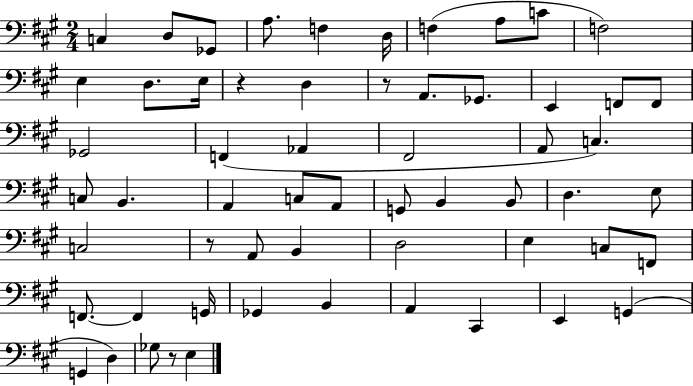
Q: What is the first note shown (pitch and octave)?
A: C3